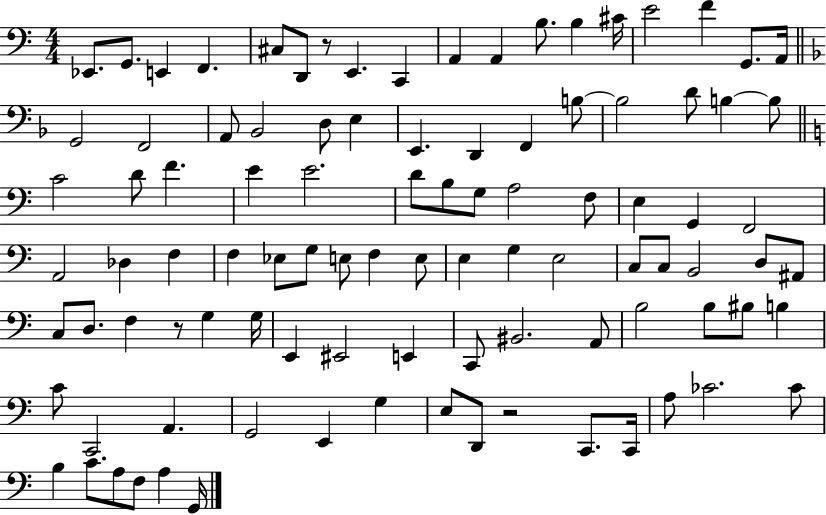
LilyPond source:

{
  \clef bass
  \numericTimeSignature
  \time 4/4
  \key c \major
  ees,8. g,8. e,4 f,4. | cis8 d,8 r8 e,4. c,4 | a,4 a,4 b8. b4 cis'16 | e'2 f'4 g,8. a,16 | \break \bar "||" \break \key f \major g,2 f,2 | a,8 bes,2 d8 e4 | e,4. d,4 f,4 b8~ | b2 d'8 b4~ b8 | \break \bar "||" \break \key c \major c'2 d'8 f'4. | e'4 e'2. | d'8 b8 g8 a2 f8 | e4 g,4 f,2 | \break a,2 des4 f4 | f4 ees8 g8 e8 f4 e8 | e4 g4 e2 | c8 c8 b,2 d8 ais,8 | \break c8 d8. f4 r8 g4 g16 | e,4 eis,2 e,4 | c,8 bis,2. a,8 | b2 b8 bis8 b4 | \break c'8 c,2 a,4. | g,2 e,4 g4 | e8 d,8 r2 c,8. c,16 | a8 ces'2. ces'8 | \break b4 c'8. a8 f8 a4 g,16 | \bar "|."
}